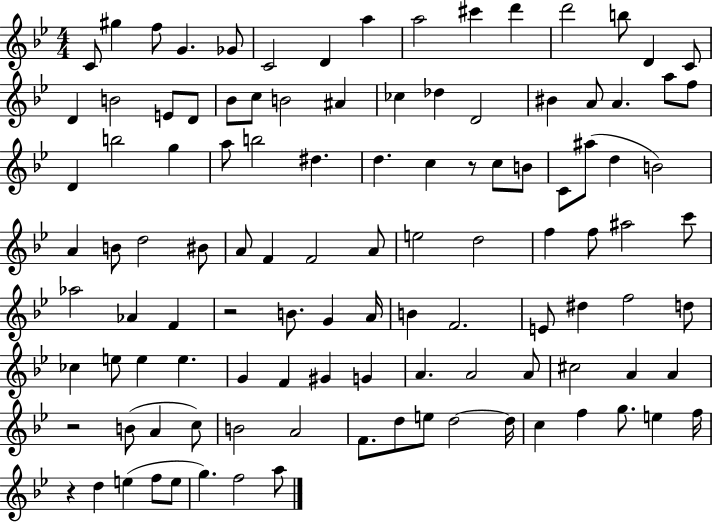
{
  \clef treble
  \numericTimeSignature
  \time 4/4
  \key bes \major
  c'8 gis''4 f''8 g'4. ges'8 | c'2 d'4 a''4 | a''2 cis'''4 d'''4 | d'''2 b''8 d'4 c'8 | \break d'4 b'2 e'8 d'8 | bes'8 c''8 b'2 ais'4 | ces''4 des''4 d'2 | bis'4 a'8 a'4. a''8 f''8 | \break d'4 b''2 g''4 | a''8 b''2 dis''4. | d''4. c''4 r8 c''8 b'8 | c'8 ais''8( d''4 b'2) | \break a'4 b'8 d''2 bis'8 | a'8 f'4 f'2 a'8 | e''2 d''2 | f''4 f''8 ais''2 c'''8 | \break aes''2 aes'4 f'4 | r2 b'8. g'4 a'16 | b'4 f'2. | e'8 dis''4 f''2 d''8 | \break ces''4 e''8 e''4 e''4. | g'4 f'4 gis'4 g'4 | a'4. a'2 a'8 | cis''2 a'4 a'4 | \break r2 b'8( a'4 c''8) | b'2 a'2 | f'8. d''8 e''8 d''2~ d''16 | c''4 f''4 g''8. e''4 f''16 | \break r4 d''4 e''4( f''8 e''8 | g''4.) f''2 a''8 | \bar "|."
}